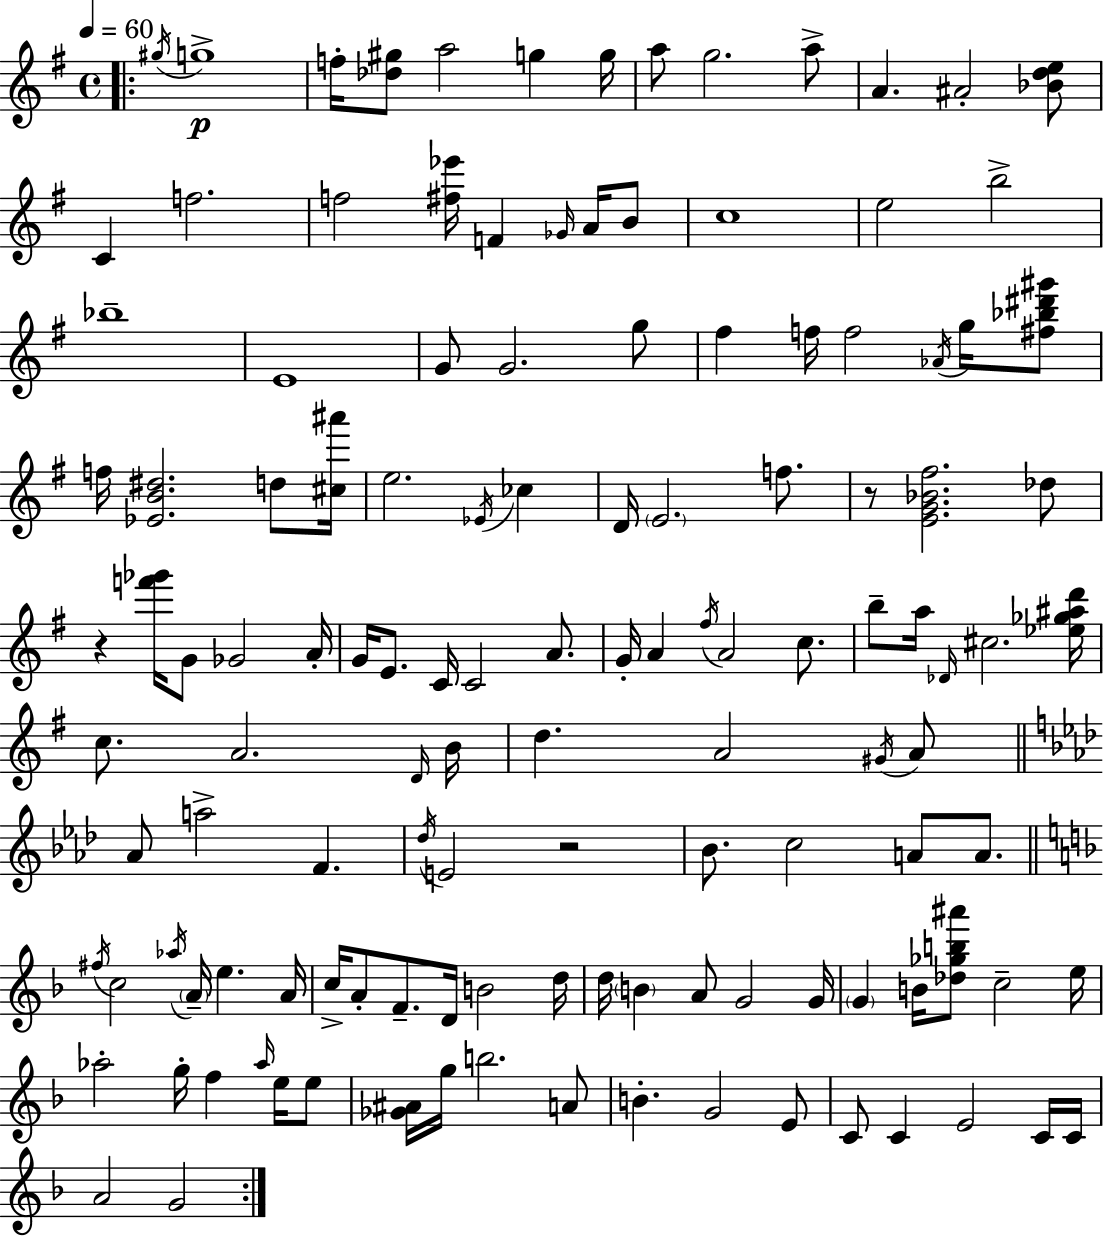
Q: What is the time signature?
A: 4/4